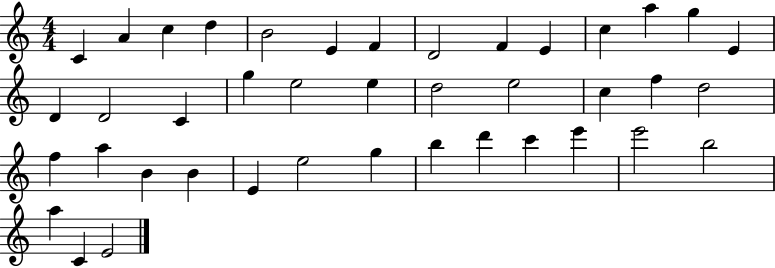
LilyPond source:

{
  \clef treble
  \numericTimeSignature
  \time 4/4
  \key c \major
  c'4 a'4 c''4 d''4 | b'2 e'4 f'4 | d'2 f'4 e'4 | c''4 a''4 g''4 e'4 | \break d'4 d'2 c'4 | g''4 e''2 e''4 | d''2 e''2 | c''4 f''4 d''2 | \break f''4 a''4 b'4 b'4 | e'4 e''2 g''4 | b''4 d'''4 c'''4 e'''4 | e'''2 b''2 | \break a''4 c'4 e'2 | \bar "|."
}